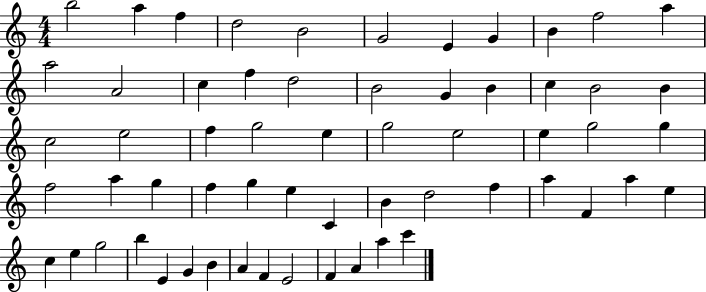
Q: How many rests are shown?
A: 0